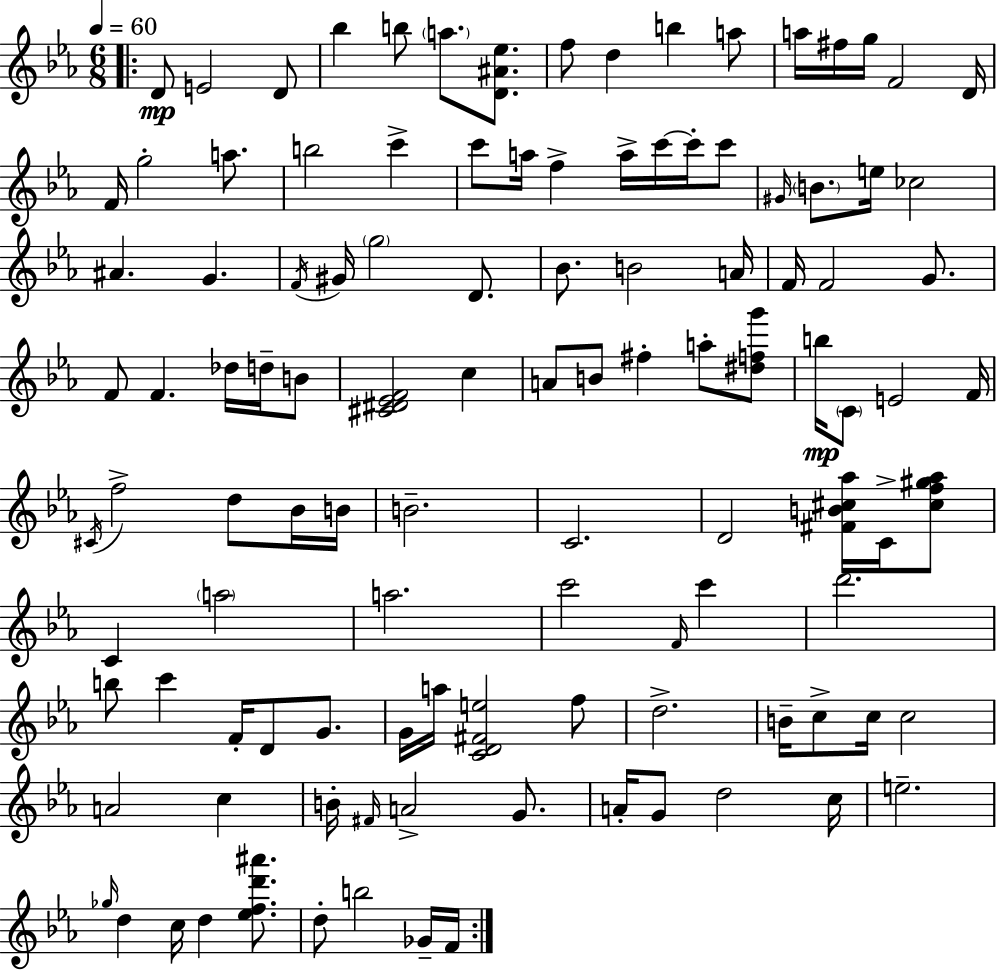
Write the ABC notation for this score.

X:1
T:
M:6/8
L:1/8
Q:1/4=60
K:Cm
|: !mp!D =E4 D | b2 =b =a3/2 [D^Ae]3/2 | f d2 =b2 =a | =a/2 ^f/2 g/2 =F4 D/2 |
F/2 .g4 =a3/2 | =b4 !accent!c'2 | c' =a/2 !accent!f2 !accent!=a/2 c'/2- .c'/2 c' | {^G/2} =B3/2 =e/2 _c4 |
^A3 G3 | {/F/2} ^G/2 =g4 D3/2 | B3/2 =B4 =A/2 | F/2 F4 G3/2 |
F F3 _d/2 !tenuto!=d/2 =B | [^C^DEF]4 =c2 | =A =B .^f2 .=a [^d=fg'] | !mp!=b/2 C =E4 F/2 |
{/^C/2} !accent!f4 d B/2 =B/2 | !tenuto!=B6 | C6 | D4 [^F=B^ca]/2 !accent!=C/2 [^c=f^ga] |
C2 =a4 | =a6 | c'4 {F/2} c'2 | d'6 |
=b c'2 .F/2 D G3/2 | G/2 =a/2 [CD^F=e]4 =f | !accent!d6 | !tenuto!=B/2 !accent!c c/2 c4 |
=A4 c2 | .=B/2 {^F/2} !accent!=A4 G3/2 | .=A/2 G d4 c/2 | !tenuto!=e6 |
{_g/2} d2 c/2 d2 [efd'^a']3/2 | .d =b4 !tenuto!_G/2 F/2 :|